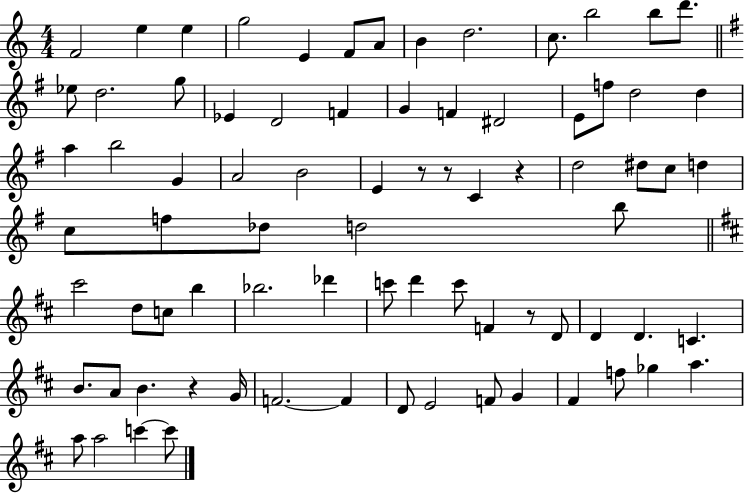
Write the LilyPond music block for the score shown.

{
  \clef treble
  \numericTimeSignature
  \time 4/4
  \key c \major
  f'2 e''4 e''4 | g''2 e'4 f'8 a'8 | b'4 d''2. | c''8. b''2 b''8 d'''8. | \break \bar "||" \break \key g \major ees''8 d''2. g''8 | ees'4 d'2 f'4 | g'4 f'4 dis'2 | e'8 f''8 d''2 d''4 | \break a''4 b''2 g'4 | a'2 b'2 | e'4 r8 r8 c'4 r4 | d''2 dis''8 c''8 d''4 | \break c''8 f''8 des''8 d''2 b''8 | \bar "||" \break \key b \minor cis'''2 d''8 c''8 b''4 | bes''2. des'''4 | c'''8 d'''4 c'''8 f'4 r8 d'8 | d'4 d'4. c'4. | \break b'8. a'8 b'4. r4 g'16 | f'2.~ f'4 | d'8 e'2 f'8 g'4 | fis'4 f''8 ges''4 a''4. | \break a''8 a''2 c'''4~ c'''8 | \bar "|."
}